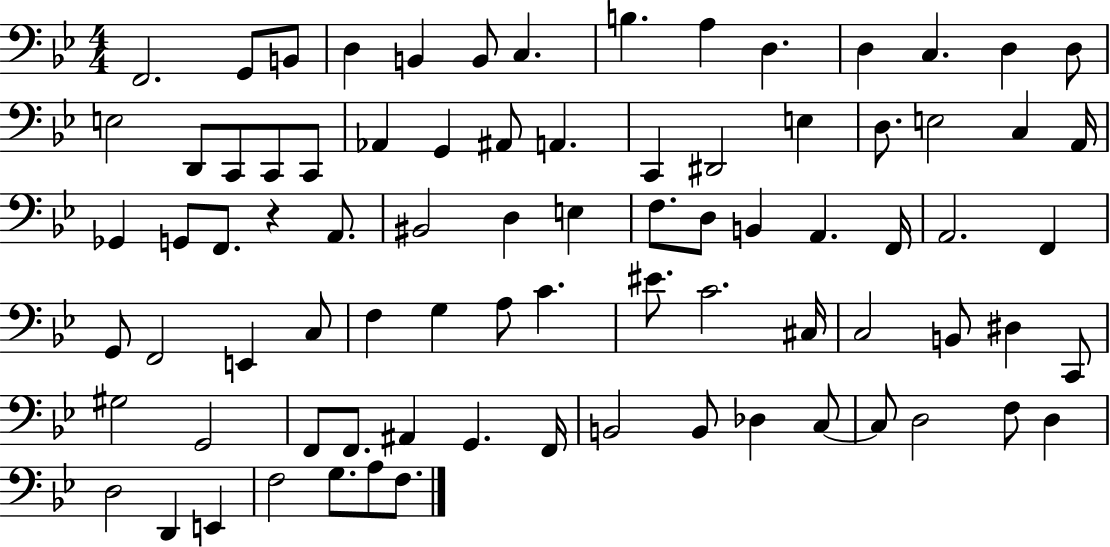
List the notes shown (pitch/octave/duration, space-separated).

F2/h. G2/e B2/e D3/q B2/q B2/e C3/q. B3/q. A3/q D3/q. D3/q C3/q. D3/q D3/e E3/h D2/e C2/e C2/e C2/e Ab2/q G2/q A#2/e A2/q. C2/q D#2/h E3/q D3/e. E3/h C3/q A2/s Gb2/q G2/e F2/e. R/q A2/e. B#2/h D3/q E3/q F3/e. D3/e B2/q A2/q. F2/s A2/h. F2/q G2/e F2/h E2/q C3/e F3/q G3/q A3/e C4/q. E#4/e. C4/h. C#3/s C3/h B2/e D#3/q C2/e G#3/h G2/h F2/e F2/e. A#2/q G2/q. F2/s B2/h B2/e Db3/q C3/e C3/e D3/h F3/e D3/q D3/h D2/q E2/q F3/h G3/e. A3/e F3/e.